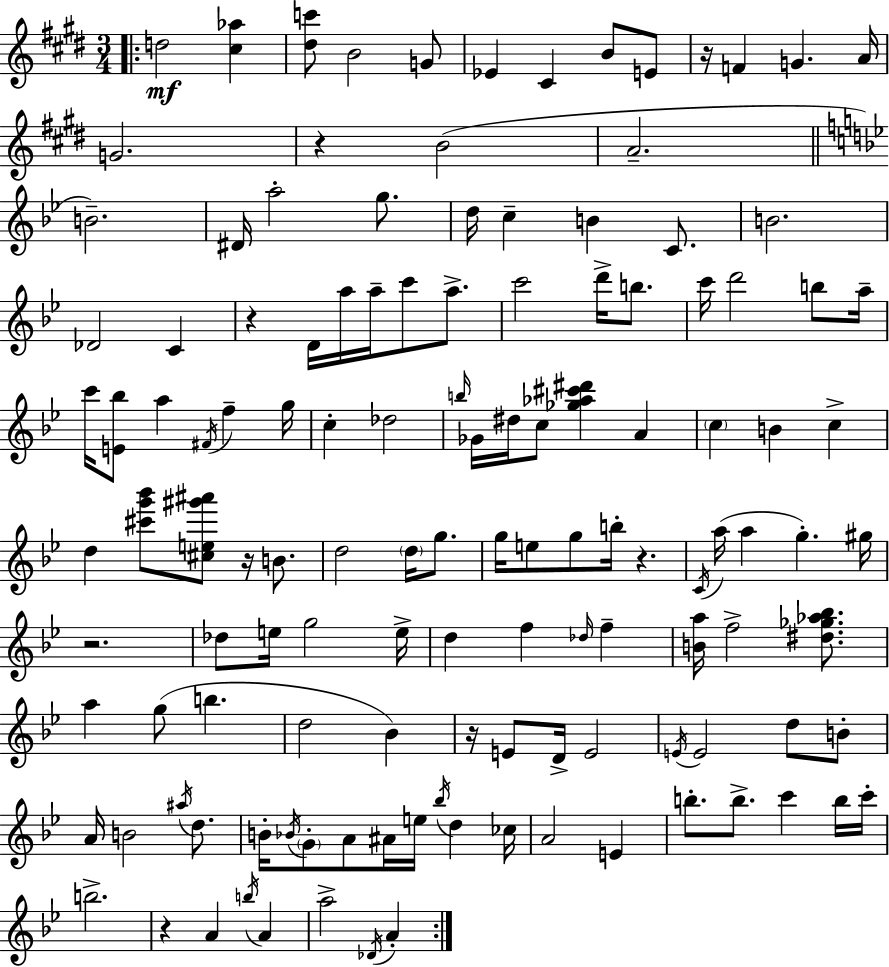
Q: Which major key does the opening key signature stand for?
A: E major